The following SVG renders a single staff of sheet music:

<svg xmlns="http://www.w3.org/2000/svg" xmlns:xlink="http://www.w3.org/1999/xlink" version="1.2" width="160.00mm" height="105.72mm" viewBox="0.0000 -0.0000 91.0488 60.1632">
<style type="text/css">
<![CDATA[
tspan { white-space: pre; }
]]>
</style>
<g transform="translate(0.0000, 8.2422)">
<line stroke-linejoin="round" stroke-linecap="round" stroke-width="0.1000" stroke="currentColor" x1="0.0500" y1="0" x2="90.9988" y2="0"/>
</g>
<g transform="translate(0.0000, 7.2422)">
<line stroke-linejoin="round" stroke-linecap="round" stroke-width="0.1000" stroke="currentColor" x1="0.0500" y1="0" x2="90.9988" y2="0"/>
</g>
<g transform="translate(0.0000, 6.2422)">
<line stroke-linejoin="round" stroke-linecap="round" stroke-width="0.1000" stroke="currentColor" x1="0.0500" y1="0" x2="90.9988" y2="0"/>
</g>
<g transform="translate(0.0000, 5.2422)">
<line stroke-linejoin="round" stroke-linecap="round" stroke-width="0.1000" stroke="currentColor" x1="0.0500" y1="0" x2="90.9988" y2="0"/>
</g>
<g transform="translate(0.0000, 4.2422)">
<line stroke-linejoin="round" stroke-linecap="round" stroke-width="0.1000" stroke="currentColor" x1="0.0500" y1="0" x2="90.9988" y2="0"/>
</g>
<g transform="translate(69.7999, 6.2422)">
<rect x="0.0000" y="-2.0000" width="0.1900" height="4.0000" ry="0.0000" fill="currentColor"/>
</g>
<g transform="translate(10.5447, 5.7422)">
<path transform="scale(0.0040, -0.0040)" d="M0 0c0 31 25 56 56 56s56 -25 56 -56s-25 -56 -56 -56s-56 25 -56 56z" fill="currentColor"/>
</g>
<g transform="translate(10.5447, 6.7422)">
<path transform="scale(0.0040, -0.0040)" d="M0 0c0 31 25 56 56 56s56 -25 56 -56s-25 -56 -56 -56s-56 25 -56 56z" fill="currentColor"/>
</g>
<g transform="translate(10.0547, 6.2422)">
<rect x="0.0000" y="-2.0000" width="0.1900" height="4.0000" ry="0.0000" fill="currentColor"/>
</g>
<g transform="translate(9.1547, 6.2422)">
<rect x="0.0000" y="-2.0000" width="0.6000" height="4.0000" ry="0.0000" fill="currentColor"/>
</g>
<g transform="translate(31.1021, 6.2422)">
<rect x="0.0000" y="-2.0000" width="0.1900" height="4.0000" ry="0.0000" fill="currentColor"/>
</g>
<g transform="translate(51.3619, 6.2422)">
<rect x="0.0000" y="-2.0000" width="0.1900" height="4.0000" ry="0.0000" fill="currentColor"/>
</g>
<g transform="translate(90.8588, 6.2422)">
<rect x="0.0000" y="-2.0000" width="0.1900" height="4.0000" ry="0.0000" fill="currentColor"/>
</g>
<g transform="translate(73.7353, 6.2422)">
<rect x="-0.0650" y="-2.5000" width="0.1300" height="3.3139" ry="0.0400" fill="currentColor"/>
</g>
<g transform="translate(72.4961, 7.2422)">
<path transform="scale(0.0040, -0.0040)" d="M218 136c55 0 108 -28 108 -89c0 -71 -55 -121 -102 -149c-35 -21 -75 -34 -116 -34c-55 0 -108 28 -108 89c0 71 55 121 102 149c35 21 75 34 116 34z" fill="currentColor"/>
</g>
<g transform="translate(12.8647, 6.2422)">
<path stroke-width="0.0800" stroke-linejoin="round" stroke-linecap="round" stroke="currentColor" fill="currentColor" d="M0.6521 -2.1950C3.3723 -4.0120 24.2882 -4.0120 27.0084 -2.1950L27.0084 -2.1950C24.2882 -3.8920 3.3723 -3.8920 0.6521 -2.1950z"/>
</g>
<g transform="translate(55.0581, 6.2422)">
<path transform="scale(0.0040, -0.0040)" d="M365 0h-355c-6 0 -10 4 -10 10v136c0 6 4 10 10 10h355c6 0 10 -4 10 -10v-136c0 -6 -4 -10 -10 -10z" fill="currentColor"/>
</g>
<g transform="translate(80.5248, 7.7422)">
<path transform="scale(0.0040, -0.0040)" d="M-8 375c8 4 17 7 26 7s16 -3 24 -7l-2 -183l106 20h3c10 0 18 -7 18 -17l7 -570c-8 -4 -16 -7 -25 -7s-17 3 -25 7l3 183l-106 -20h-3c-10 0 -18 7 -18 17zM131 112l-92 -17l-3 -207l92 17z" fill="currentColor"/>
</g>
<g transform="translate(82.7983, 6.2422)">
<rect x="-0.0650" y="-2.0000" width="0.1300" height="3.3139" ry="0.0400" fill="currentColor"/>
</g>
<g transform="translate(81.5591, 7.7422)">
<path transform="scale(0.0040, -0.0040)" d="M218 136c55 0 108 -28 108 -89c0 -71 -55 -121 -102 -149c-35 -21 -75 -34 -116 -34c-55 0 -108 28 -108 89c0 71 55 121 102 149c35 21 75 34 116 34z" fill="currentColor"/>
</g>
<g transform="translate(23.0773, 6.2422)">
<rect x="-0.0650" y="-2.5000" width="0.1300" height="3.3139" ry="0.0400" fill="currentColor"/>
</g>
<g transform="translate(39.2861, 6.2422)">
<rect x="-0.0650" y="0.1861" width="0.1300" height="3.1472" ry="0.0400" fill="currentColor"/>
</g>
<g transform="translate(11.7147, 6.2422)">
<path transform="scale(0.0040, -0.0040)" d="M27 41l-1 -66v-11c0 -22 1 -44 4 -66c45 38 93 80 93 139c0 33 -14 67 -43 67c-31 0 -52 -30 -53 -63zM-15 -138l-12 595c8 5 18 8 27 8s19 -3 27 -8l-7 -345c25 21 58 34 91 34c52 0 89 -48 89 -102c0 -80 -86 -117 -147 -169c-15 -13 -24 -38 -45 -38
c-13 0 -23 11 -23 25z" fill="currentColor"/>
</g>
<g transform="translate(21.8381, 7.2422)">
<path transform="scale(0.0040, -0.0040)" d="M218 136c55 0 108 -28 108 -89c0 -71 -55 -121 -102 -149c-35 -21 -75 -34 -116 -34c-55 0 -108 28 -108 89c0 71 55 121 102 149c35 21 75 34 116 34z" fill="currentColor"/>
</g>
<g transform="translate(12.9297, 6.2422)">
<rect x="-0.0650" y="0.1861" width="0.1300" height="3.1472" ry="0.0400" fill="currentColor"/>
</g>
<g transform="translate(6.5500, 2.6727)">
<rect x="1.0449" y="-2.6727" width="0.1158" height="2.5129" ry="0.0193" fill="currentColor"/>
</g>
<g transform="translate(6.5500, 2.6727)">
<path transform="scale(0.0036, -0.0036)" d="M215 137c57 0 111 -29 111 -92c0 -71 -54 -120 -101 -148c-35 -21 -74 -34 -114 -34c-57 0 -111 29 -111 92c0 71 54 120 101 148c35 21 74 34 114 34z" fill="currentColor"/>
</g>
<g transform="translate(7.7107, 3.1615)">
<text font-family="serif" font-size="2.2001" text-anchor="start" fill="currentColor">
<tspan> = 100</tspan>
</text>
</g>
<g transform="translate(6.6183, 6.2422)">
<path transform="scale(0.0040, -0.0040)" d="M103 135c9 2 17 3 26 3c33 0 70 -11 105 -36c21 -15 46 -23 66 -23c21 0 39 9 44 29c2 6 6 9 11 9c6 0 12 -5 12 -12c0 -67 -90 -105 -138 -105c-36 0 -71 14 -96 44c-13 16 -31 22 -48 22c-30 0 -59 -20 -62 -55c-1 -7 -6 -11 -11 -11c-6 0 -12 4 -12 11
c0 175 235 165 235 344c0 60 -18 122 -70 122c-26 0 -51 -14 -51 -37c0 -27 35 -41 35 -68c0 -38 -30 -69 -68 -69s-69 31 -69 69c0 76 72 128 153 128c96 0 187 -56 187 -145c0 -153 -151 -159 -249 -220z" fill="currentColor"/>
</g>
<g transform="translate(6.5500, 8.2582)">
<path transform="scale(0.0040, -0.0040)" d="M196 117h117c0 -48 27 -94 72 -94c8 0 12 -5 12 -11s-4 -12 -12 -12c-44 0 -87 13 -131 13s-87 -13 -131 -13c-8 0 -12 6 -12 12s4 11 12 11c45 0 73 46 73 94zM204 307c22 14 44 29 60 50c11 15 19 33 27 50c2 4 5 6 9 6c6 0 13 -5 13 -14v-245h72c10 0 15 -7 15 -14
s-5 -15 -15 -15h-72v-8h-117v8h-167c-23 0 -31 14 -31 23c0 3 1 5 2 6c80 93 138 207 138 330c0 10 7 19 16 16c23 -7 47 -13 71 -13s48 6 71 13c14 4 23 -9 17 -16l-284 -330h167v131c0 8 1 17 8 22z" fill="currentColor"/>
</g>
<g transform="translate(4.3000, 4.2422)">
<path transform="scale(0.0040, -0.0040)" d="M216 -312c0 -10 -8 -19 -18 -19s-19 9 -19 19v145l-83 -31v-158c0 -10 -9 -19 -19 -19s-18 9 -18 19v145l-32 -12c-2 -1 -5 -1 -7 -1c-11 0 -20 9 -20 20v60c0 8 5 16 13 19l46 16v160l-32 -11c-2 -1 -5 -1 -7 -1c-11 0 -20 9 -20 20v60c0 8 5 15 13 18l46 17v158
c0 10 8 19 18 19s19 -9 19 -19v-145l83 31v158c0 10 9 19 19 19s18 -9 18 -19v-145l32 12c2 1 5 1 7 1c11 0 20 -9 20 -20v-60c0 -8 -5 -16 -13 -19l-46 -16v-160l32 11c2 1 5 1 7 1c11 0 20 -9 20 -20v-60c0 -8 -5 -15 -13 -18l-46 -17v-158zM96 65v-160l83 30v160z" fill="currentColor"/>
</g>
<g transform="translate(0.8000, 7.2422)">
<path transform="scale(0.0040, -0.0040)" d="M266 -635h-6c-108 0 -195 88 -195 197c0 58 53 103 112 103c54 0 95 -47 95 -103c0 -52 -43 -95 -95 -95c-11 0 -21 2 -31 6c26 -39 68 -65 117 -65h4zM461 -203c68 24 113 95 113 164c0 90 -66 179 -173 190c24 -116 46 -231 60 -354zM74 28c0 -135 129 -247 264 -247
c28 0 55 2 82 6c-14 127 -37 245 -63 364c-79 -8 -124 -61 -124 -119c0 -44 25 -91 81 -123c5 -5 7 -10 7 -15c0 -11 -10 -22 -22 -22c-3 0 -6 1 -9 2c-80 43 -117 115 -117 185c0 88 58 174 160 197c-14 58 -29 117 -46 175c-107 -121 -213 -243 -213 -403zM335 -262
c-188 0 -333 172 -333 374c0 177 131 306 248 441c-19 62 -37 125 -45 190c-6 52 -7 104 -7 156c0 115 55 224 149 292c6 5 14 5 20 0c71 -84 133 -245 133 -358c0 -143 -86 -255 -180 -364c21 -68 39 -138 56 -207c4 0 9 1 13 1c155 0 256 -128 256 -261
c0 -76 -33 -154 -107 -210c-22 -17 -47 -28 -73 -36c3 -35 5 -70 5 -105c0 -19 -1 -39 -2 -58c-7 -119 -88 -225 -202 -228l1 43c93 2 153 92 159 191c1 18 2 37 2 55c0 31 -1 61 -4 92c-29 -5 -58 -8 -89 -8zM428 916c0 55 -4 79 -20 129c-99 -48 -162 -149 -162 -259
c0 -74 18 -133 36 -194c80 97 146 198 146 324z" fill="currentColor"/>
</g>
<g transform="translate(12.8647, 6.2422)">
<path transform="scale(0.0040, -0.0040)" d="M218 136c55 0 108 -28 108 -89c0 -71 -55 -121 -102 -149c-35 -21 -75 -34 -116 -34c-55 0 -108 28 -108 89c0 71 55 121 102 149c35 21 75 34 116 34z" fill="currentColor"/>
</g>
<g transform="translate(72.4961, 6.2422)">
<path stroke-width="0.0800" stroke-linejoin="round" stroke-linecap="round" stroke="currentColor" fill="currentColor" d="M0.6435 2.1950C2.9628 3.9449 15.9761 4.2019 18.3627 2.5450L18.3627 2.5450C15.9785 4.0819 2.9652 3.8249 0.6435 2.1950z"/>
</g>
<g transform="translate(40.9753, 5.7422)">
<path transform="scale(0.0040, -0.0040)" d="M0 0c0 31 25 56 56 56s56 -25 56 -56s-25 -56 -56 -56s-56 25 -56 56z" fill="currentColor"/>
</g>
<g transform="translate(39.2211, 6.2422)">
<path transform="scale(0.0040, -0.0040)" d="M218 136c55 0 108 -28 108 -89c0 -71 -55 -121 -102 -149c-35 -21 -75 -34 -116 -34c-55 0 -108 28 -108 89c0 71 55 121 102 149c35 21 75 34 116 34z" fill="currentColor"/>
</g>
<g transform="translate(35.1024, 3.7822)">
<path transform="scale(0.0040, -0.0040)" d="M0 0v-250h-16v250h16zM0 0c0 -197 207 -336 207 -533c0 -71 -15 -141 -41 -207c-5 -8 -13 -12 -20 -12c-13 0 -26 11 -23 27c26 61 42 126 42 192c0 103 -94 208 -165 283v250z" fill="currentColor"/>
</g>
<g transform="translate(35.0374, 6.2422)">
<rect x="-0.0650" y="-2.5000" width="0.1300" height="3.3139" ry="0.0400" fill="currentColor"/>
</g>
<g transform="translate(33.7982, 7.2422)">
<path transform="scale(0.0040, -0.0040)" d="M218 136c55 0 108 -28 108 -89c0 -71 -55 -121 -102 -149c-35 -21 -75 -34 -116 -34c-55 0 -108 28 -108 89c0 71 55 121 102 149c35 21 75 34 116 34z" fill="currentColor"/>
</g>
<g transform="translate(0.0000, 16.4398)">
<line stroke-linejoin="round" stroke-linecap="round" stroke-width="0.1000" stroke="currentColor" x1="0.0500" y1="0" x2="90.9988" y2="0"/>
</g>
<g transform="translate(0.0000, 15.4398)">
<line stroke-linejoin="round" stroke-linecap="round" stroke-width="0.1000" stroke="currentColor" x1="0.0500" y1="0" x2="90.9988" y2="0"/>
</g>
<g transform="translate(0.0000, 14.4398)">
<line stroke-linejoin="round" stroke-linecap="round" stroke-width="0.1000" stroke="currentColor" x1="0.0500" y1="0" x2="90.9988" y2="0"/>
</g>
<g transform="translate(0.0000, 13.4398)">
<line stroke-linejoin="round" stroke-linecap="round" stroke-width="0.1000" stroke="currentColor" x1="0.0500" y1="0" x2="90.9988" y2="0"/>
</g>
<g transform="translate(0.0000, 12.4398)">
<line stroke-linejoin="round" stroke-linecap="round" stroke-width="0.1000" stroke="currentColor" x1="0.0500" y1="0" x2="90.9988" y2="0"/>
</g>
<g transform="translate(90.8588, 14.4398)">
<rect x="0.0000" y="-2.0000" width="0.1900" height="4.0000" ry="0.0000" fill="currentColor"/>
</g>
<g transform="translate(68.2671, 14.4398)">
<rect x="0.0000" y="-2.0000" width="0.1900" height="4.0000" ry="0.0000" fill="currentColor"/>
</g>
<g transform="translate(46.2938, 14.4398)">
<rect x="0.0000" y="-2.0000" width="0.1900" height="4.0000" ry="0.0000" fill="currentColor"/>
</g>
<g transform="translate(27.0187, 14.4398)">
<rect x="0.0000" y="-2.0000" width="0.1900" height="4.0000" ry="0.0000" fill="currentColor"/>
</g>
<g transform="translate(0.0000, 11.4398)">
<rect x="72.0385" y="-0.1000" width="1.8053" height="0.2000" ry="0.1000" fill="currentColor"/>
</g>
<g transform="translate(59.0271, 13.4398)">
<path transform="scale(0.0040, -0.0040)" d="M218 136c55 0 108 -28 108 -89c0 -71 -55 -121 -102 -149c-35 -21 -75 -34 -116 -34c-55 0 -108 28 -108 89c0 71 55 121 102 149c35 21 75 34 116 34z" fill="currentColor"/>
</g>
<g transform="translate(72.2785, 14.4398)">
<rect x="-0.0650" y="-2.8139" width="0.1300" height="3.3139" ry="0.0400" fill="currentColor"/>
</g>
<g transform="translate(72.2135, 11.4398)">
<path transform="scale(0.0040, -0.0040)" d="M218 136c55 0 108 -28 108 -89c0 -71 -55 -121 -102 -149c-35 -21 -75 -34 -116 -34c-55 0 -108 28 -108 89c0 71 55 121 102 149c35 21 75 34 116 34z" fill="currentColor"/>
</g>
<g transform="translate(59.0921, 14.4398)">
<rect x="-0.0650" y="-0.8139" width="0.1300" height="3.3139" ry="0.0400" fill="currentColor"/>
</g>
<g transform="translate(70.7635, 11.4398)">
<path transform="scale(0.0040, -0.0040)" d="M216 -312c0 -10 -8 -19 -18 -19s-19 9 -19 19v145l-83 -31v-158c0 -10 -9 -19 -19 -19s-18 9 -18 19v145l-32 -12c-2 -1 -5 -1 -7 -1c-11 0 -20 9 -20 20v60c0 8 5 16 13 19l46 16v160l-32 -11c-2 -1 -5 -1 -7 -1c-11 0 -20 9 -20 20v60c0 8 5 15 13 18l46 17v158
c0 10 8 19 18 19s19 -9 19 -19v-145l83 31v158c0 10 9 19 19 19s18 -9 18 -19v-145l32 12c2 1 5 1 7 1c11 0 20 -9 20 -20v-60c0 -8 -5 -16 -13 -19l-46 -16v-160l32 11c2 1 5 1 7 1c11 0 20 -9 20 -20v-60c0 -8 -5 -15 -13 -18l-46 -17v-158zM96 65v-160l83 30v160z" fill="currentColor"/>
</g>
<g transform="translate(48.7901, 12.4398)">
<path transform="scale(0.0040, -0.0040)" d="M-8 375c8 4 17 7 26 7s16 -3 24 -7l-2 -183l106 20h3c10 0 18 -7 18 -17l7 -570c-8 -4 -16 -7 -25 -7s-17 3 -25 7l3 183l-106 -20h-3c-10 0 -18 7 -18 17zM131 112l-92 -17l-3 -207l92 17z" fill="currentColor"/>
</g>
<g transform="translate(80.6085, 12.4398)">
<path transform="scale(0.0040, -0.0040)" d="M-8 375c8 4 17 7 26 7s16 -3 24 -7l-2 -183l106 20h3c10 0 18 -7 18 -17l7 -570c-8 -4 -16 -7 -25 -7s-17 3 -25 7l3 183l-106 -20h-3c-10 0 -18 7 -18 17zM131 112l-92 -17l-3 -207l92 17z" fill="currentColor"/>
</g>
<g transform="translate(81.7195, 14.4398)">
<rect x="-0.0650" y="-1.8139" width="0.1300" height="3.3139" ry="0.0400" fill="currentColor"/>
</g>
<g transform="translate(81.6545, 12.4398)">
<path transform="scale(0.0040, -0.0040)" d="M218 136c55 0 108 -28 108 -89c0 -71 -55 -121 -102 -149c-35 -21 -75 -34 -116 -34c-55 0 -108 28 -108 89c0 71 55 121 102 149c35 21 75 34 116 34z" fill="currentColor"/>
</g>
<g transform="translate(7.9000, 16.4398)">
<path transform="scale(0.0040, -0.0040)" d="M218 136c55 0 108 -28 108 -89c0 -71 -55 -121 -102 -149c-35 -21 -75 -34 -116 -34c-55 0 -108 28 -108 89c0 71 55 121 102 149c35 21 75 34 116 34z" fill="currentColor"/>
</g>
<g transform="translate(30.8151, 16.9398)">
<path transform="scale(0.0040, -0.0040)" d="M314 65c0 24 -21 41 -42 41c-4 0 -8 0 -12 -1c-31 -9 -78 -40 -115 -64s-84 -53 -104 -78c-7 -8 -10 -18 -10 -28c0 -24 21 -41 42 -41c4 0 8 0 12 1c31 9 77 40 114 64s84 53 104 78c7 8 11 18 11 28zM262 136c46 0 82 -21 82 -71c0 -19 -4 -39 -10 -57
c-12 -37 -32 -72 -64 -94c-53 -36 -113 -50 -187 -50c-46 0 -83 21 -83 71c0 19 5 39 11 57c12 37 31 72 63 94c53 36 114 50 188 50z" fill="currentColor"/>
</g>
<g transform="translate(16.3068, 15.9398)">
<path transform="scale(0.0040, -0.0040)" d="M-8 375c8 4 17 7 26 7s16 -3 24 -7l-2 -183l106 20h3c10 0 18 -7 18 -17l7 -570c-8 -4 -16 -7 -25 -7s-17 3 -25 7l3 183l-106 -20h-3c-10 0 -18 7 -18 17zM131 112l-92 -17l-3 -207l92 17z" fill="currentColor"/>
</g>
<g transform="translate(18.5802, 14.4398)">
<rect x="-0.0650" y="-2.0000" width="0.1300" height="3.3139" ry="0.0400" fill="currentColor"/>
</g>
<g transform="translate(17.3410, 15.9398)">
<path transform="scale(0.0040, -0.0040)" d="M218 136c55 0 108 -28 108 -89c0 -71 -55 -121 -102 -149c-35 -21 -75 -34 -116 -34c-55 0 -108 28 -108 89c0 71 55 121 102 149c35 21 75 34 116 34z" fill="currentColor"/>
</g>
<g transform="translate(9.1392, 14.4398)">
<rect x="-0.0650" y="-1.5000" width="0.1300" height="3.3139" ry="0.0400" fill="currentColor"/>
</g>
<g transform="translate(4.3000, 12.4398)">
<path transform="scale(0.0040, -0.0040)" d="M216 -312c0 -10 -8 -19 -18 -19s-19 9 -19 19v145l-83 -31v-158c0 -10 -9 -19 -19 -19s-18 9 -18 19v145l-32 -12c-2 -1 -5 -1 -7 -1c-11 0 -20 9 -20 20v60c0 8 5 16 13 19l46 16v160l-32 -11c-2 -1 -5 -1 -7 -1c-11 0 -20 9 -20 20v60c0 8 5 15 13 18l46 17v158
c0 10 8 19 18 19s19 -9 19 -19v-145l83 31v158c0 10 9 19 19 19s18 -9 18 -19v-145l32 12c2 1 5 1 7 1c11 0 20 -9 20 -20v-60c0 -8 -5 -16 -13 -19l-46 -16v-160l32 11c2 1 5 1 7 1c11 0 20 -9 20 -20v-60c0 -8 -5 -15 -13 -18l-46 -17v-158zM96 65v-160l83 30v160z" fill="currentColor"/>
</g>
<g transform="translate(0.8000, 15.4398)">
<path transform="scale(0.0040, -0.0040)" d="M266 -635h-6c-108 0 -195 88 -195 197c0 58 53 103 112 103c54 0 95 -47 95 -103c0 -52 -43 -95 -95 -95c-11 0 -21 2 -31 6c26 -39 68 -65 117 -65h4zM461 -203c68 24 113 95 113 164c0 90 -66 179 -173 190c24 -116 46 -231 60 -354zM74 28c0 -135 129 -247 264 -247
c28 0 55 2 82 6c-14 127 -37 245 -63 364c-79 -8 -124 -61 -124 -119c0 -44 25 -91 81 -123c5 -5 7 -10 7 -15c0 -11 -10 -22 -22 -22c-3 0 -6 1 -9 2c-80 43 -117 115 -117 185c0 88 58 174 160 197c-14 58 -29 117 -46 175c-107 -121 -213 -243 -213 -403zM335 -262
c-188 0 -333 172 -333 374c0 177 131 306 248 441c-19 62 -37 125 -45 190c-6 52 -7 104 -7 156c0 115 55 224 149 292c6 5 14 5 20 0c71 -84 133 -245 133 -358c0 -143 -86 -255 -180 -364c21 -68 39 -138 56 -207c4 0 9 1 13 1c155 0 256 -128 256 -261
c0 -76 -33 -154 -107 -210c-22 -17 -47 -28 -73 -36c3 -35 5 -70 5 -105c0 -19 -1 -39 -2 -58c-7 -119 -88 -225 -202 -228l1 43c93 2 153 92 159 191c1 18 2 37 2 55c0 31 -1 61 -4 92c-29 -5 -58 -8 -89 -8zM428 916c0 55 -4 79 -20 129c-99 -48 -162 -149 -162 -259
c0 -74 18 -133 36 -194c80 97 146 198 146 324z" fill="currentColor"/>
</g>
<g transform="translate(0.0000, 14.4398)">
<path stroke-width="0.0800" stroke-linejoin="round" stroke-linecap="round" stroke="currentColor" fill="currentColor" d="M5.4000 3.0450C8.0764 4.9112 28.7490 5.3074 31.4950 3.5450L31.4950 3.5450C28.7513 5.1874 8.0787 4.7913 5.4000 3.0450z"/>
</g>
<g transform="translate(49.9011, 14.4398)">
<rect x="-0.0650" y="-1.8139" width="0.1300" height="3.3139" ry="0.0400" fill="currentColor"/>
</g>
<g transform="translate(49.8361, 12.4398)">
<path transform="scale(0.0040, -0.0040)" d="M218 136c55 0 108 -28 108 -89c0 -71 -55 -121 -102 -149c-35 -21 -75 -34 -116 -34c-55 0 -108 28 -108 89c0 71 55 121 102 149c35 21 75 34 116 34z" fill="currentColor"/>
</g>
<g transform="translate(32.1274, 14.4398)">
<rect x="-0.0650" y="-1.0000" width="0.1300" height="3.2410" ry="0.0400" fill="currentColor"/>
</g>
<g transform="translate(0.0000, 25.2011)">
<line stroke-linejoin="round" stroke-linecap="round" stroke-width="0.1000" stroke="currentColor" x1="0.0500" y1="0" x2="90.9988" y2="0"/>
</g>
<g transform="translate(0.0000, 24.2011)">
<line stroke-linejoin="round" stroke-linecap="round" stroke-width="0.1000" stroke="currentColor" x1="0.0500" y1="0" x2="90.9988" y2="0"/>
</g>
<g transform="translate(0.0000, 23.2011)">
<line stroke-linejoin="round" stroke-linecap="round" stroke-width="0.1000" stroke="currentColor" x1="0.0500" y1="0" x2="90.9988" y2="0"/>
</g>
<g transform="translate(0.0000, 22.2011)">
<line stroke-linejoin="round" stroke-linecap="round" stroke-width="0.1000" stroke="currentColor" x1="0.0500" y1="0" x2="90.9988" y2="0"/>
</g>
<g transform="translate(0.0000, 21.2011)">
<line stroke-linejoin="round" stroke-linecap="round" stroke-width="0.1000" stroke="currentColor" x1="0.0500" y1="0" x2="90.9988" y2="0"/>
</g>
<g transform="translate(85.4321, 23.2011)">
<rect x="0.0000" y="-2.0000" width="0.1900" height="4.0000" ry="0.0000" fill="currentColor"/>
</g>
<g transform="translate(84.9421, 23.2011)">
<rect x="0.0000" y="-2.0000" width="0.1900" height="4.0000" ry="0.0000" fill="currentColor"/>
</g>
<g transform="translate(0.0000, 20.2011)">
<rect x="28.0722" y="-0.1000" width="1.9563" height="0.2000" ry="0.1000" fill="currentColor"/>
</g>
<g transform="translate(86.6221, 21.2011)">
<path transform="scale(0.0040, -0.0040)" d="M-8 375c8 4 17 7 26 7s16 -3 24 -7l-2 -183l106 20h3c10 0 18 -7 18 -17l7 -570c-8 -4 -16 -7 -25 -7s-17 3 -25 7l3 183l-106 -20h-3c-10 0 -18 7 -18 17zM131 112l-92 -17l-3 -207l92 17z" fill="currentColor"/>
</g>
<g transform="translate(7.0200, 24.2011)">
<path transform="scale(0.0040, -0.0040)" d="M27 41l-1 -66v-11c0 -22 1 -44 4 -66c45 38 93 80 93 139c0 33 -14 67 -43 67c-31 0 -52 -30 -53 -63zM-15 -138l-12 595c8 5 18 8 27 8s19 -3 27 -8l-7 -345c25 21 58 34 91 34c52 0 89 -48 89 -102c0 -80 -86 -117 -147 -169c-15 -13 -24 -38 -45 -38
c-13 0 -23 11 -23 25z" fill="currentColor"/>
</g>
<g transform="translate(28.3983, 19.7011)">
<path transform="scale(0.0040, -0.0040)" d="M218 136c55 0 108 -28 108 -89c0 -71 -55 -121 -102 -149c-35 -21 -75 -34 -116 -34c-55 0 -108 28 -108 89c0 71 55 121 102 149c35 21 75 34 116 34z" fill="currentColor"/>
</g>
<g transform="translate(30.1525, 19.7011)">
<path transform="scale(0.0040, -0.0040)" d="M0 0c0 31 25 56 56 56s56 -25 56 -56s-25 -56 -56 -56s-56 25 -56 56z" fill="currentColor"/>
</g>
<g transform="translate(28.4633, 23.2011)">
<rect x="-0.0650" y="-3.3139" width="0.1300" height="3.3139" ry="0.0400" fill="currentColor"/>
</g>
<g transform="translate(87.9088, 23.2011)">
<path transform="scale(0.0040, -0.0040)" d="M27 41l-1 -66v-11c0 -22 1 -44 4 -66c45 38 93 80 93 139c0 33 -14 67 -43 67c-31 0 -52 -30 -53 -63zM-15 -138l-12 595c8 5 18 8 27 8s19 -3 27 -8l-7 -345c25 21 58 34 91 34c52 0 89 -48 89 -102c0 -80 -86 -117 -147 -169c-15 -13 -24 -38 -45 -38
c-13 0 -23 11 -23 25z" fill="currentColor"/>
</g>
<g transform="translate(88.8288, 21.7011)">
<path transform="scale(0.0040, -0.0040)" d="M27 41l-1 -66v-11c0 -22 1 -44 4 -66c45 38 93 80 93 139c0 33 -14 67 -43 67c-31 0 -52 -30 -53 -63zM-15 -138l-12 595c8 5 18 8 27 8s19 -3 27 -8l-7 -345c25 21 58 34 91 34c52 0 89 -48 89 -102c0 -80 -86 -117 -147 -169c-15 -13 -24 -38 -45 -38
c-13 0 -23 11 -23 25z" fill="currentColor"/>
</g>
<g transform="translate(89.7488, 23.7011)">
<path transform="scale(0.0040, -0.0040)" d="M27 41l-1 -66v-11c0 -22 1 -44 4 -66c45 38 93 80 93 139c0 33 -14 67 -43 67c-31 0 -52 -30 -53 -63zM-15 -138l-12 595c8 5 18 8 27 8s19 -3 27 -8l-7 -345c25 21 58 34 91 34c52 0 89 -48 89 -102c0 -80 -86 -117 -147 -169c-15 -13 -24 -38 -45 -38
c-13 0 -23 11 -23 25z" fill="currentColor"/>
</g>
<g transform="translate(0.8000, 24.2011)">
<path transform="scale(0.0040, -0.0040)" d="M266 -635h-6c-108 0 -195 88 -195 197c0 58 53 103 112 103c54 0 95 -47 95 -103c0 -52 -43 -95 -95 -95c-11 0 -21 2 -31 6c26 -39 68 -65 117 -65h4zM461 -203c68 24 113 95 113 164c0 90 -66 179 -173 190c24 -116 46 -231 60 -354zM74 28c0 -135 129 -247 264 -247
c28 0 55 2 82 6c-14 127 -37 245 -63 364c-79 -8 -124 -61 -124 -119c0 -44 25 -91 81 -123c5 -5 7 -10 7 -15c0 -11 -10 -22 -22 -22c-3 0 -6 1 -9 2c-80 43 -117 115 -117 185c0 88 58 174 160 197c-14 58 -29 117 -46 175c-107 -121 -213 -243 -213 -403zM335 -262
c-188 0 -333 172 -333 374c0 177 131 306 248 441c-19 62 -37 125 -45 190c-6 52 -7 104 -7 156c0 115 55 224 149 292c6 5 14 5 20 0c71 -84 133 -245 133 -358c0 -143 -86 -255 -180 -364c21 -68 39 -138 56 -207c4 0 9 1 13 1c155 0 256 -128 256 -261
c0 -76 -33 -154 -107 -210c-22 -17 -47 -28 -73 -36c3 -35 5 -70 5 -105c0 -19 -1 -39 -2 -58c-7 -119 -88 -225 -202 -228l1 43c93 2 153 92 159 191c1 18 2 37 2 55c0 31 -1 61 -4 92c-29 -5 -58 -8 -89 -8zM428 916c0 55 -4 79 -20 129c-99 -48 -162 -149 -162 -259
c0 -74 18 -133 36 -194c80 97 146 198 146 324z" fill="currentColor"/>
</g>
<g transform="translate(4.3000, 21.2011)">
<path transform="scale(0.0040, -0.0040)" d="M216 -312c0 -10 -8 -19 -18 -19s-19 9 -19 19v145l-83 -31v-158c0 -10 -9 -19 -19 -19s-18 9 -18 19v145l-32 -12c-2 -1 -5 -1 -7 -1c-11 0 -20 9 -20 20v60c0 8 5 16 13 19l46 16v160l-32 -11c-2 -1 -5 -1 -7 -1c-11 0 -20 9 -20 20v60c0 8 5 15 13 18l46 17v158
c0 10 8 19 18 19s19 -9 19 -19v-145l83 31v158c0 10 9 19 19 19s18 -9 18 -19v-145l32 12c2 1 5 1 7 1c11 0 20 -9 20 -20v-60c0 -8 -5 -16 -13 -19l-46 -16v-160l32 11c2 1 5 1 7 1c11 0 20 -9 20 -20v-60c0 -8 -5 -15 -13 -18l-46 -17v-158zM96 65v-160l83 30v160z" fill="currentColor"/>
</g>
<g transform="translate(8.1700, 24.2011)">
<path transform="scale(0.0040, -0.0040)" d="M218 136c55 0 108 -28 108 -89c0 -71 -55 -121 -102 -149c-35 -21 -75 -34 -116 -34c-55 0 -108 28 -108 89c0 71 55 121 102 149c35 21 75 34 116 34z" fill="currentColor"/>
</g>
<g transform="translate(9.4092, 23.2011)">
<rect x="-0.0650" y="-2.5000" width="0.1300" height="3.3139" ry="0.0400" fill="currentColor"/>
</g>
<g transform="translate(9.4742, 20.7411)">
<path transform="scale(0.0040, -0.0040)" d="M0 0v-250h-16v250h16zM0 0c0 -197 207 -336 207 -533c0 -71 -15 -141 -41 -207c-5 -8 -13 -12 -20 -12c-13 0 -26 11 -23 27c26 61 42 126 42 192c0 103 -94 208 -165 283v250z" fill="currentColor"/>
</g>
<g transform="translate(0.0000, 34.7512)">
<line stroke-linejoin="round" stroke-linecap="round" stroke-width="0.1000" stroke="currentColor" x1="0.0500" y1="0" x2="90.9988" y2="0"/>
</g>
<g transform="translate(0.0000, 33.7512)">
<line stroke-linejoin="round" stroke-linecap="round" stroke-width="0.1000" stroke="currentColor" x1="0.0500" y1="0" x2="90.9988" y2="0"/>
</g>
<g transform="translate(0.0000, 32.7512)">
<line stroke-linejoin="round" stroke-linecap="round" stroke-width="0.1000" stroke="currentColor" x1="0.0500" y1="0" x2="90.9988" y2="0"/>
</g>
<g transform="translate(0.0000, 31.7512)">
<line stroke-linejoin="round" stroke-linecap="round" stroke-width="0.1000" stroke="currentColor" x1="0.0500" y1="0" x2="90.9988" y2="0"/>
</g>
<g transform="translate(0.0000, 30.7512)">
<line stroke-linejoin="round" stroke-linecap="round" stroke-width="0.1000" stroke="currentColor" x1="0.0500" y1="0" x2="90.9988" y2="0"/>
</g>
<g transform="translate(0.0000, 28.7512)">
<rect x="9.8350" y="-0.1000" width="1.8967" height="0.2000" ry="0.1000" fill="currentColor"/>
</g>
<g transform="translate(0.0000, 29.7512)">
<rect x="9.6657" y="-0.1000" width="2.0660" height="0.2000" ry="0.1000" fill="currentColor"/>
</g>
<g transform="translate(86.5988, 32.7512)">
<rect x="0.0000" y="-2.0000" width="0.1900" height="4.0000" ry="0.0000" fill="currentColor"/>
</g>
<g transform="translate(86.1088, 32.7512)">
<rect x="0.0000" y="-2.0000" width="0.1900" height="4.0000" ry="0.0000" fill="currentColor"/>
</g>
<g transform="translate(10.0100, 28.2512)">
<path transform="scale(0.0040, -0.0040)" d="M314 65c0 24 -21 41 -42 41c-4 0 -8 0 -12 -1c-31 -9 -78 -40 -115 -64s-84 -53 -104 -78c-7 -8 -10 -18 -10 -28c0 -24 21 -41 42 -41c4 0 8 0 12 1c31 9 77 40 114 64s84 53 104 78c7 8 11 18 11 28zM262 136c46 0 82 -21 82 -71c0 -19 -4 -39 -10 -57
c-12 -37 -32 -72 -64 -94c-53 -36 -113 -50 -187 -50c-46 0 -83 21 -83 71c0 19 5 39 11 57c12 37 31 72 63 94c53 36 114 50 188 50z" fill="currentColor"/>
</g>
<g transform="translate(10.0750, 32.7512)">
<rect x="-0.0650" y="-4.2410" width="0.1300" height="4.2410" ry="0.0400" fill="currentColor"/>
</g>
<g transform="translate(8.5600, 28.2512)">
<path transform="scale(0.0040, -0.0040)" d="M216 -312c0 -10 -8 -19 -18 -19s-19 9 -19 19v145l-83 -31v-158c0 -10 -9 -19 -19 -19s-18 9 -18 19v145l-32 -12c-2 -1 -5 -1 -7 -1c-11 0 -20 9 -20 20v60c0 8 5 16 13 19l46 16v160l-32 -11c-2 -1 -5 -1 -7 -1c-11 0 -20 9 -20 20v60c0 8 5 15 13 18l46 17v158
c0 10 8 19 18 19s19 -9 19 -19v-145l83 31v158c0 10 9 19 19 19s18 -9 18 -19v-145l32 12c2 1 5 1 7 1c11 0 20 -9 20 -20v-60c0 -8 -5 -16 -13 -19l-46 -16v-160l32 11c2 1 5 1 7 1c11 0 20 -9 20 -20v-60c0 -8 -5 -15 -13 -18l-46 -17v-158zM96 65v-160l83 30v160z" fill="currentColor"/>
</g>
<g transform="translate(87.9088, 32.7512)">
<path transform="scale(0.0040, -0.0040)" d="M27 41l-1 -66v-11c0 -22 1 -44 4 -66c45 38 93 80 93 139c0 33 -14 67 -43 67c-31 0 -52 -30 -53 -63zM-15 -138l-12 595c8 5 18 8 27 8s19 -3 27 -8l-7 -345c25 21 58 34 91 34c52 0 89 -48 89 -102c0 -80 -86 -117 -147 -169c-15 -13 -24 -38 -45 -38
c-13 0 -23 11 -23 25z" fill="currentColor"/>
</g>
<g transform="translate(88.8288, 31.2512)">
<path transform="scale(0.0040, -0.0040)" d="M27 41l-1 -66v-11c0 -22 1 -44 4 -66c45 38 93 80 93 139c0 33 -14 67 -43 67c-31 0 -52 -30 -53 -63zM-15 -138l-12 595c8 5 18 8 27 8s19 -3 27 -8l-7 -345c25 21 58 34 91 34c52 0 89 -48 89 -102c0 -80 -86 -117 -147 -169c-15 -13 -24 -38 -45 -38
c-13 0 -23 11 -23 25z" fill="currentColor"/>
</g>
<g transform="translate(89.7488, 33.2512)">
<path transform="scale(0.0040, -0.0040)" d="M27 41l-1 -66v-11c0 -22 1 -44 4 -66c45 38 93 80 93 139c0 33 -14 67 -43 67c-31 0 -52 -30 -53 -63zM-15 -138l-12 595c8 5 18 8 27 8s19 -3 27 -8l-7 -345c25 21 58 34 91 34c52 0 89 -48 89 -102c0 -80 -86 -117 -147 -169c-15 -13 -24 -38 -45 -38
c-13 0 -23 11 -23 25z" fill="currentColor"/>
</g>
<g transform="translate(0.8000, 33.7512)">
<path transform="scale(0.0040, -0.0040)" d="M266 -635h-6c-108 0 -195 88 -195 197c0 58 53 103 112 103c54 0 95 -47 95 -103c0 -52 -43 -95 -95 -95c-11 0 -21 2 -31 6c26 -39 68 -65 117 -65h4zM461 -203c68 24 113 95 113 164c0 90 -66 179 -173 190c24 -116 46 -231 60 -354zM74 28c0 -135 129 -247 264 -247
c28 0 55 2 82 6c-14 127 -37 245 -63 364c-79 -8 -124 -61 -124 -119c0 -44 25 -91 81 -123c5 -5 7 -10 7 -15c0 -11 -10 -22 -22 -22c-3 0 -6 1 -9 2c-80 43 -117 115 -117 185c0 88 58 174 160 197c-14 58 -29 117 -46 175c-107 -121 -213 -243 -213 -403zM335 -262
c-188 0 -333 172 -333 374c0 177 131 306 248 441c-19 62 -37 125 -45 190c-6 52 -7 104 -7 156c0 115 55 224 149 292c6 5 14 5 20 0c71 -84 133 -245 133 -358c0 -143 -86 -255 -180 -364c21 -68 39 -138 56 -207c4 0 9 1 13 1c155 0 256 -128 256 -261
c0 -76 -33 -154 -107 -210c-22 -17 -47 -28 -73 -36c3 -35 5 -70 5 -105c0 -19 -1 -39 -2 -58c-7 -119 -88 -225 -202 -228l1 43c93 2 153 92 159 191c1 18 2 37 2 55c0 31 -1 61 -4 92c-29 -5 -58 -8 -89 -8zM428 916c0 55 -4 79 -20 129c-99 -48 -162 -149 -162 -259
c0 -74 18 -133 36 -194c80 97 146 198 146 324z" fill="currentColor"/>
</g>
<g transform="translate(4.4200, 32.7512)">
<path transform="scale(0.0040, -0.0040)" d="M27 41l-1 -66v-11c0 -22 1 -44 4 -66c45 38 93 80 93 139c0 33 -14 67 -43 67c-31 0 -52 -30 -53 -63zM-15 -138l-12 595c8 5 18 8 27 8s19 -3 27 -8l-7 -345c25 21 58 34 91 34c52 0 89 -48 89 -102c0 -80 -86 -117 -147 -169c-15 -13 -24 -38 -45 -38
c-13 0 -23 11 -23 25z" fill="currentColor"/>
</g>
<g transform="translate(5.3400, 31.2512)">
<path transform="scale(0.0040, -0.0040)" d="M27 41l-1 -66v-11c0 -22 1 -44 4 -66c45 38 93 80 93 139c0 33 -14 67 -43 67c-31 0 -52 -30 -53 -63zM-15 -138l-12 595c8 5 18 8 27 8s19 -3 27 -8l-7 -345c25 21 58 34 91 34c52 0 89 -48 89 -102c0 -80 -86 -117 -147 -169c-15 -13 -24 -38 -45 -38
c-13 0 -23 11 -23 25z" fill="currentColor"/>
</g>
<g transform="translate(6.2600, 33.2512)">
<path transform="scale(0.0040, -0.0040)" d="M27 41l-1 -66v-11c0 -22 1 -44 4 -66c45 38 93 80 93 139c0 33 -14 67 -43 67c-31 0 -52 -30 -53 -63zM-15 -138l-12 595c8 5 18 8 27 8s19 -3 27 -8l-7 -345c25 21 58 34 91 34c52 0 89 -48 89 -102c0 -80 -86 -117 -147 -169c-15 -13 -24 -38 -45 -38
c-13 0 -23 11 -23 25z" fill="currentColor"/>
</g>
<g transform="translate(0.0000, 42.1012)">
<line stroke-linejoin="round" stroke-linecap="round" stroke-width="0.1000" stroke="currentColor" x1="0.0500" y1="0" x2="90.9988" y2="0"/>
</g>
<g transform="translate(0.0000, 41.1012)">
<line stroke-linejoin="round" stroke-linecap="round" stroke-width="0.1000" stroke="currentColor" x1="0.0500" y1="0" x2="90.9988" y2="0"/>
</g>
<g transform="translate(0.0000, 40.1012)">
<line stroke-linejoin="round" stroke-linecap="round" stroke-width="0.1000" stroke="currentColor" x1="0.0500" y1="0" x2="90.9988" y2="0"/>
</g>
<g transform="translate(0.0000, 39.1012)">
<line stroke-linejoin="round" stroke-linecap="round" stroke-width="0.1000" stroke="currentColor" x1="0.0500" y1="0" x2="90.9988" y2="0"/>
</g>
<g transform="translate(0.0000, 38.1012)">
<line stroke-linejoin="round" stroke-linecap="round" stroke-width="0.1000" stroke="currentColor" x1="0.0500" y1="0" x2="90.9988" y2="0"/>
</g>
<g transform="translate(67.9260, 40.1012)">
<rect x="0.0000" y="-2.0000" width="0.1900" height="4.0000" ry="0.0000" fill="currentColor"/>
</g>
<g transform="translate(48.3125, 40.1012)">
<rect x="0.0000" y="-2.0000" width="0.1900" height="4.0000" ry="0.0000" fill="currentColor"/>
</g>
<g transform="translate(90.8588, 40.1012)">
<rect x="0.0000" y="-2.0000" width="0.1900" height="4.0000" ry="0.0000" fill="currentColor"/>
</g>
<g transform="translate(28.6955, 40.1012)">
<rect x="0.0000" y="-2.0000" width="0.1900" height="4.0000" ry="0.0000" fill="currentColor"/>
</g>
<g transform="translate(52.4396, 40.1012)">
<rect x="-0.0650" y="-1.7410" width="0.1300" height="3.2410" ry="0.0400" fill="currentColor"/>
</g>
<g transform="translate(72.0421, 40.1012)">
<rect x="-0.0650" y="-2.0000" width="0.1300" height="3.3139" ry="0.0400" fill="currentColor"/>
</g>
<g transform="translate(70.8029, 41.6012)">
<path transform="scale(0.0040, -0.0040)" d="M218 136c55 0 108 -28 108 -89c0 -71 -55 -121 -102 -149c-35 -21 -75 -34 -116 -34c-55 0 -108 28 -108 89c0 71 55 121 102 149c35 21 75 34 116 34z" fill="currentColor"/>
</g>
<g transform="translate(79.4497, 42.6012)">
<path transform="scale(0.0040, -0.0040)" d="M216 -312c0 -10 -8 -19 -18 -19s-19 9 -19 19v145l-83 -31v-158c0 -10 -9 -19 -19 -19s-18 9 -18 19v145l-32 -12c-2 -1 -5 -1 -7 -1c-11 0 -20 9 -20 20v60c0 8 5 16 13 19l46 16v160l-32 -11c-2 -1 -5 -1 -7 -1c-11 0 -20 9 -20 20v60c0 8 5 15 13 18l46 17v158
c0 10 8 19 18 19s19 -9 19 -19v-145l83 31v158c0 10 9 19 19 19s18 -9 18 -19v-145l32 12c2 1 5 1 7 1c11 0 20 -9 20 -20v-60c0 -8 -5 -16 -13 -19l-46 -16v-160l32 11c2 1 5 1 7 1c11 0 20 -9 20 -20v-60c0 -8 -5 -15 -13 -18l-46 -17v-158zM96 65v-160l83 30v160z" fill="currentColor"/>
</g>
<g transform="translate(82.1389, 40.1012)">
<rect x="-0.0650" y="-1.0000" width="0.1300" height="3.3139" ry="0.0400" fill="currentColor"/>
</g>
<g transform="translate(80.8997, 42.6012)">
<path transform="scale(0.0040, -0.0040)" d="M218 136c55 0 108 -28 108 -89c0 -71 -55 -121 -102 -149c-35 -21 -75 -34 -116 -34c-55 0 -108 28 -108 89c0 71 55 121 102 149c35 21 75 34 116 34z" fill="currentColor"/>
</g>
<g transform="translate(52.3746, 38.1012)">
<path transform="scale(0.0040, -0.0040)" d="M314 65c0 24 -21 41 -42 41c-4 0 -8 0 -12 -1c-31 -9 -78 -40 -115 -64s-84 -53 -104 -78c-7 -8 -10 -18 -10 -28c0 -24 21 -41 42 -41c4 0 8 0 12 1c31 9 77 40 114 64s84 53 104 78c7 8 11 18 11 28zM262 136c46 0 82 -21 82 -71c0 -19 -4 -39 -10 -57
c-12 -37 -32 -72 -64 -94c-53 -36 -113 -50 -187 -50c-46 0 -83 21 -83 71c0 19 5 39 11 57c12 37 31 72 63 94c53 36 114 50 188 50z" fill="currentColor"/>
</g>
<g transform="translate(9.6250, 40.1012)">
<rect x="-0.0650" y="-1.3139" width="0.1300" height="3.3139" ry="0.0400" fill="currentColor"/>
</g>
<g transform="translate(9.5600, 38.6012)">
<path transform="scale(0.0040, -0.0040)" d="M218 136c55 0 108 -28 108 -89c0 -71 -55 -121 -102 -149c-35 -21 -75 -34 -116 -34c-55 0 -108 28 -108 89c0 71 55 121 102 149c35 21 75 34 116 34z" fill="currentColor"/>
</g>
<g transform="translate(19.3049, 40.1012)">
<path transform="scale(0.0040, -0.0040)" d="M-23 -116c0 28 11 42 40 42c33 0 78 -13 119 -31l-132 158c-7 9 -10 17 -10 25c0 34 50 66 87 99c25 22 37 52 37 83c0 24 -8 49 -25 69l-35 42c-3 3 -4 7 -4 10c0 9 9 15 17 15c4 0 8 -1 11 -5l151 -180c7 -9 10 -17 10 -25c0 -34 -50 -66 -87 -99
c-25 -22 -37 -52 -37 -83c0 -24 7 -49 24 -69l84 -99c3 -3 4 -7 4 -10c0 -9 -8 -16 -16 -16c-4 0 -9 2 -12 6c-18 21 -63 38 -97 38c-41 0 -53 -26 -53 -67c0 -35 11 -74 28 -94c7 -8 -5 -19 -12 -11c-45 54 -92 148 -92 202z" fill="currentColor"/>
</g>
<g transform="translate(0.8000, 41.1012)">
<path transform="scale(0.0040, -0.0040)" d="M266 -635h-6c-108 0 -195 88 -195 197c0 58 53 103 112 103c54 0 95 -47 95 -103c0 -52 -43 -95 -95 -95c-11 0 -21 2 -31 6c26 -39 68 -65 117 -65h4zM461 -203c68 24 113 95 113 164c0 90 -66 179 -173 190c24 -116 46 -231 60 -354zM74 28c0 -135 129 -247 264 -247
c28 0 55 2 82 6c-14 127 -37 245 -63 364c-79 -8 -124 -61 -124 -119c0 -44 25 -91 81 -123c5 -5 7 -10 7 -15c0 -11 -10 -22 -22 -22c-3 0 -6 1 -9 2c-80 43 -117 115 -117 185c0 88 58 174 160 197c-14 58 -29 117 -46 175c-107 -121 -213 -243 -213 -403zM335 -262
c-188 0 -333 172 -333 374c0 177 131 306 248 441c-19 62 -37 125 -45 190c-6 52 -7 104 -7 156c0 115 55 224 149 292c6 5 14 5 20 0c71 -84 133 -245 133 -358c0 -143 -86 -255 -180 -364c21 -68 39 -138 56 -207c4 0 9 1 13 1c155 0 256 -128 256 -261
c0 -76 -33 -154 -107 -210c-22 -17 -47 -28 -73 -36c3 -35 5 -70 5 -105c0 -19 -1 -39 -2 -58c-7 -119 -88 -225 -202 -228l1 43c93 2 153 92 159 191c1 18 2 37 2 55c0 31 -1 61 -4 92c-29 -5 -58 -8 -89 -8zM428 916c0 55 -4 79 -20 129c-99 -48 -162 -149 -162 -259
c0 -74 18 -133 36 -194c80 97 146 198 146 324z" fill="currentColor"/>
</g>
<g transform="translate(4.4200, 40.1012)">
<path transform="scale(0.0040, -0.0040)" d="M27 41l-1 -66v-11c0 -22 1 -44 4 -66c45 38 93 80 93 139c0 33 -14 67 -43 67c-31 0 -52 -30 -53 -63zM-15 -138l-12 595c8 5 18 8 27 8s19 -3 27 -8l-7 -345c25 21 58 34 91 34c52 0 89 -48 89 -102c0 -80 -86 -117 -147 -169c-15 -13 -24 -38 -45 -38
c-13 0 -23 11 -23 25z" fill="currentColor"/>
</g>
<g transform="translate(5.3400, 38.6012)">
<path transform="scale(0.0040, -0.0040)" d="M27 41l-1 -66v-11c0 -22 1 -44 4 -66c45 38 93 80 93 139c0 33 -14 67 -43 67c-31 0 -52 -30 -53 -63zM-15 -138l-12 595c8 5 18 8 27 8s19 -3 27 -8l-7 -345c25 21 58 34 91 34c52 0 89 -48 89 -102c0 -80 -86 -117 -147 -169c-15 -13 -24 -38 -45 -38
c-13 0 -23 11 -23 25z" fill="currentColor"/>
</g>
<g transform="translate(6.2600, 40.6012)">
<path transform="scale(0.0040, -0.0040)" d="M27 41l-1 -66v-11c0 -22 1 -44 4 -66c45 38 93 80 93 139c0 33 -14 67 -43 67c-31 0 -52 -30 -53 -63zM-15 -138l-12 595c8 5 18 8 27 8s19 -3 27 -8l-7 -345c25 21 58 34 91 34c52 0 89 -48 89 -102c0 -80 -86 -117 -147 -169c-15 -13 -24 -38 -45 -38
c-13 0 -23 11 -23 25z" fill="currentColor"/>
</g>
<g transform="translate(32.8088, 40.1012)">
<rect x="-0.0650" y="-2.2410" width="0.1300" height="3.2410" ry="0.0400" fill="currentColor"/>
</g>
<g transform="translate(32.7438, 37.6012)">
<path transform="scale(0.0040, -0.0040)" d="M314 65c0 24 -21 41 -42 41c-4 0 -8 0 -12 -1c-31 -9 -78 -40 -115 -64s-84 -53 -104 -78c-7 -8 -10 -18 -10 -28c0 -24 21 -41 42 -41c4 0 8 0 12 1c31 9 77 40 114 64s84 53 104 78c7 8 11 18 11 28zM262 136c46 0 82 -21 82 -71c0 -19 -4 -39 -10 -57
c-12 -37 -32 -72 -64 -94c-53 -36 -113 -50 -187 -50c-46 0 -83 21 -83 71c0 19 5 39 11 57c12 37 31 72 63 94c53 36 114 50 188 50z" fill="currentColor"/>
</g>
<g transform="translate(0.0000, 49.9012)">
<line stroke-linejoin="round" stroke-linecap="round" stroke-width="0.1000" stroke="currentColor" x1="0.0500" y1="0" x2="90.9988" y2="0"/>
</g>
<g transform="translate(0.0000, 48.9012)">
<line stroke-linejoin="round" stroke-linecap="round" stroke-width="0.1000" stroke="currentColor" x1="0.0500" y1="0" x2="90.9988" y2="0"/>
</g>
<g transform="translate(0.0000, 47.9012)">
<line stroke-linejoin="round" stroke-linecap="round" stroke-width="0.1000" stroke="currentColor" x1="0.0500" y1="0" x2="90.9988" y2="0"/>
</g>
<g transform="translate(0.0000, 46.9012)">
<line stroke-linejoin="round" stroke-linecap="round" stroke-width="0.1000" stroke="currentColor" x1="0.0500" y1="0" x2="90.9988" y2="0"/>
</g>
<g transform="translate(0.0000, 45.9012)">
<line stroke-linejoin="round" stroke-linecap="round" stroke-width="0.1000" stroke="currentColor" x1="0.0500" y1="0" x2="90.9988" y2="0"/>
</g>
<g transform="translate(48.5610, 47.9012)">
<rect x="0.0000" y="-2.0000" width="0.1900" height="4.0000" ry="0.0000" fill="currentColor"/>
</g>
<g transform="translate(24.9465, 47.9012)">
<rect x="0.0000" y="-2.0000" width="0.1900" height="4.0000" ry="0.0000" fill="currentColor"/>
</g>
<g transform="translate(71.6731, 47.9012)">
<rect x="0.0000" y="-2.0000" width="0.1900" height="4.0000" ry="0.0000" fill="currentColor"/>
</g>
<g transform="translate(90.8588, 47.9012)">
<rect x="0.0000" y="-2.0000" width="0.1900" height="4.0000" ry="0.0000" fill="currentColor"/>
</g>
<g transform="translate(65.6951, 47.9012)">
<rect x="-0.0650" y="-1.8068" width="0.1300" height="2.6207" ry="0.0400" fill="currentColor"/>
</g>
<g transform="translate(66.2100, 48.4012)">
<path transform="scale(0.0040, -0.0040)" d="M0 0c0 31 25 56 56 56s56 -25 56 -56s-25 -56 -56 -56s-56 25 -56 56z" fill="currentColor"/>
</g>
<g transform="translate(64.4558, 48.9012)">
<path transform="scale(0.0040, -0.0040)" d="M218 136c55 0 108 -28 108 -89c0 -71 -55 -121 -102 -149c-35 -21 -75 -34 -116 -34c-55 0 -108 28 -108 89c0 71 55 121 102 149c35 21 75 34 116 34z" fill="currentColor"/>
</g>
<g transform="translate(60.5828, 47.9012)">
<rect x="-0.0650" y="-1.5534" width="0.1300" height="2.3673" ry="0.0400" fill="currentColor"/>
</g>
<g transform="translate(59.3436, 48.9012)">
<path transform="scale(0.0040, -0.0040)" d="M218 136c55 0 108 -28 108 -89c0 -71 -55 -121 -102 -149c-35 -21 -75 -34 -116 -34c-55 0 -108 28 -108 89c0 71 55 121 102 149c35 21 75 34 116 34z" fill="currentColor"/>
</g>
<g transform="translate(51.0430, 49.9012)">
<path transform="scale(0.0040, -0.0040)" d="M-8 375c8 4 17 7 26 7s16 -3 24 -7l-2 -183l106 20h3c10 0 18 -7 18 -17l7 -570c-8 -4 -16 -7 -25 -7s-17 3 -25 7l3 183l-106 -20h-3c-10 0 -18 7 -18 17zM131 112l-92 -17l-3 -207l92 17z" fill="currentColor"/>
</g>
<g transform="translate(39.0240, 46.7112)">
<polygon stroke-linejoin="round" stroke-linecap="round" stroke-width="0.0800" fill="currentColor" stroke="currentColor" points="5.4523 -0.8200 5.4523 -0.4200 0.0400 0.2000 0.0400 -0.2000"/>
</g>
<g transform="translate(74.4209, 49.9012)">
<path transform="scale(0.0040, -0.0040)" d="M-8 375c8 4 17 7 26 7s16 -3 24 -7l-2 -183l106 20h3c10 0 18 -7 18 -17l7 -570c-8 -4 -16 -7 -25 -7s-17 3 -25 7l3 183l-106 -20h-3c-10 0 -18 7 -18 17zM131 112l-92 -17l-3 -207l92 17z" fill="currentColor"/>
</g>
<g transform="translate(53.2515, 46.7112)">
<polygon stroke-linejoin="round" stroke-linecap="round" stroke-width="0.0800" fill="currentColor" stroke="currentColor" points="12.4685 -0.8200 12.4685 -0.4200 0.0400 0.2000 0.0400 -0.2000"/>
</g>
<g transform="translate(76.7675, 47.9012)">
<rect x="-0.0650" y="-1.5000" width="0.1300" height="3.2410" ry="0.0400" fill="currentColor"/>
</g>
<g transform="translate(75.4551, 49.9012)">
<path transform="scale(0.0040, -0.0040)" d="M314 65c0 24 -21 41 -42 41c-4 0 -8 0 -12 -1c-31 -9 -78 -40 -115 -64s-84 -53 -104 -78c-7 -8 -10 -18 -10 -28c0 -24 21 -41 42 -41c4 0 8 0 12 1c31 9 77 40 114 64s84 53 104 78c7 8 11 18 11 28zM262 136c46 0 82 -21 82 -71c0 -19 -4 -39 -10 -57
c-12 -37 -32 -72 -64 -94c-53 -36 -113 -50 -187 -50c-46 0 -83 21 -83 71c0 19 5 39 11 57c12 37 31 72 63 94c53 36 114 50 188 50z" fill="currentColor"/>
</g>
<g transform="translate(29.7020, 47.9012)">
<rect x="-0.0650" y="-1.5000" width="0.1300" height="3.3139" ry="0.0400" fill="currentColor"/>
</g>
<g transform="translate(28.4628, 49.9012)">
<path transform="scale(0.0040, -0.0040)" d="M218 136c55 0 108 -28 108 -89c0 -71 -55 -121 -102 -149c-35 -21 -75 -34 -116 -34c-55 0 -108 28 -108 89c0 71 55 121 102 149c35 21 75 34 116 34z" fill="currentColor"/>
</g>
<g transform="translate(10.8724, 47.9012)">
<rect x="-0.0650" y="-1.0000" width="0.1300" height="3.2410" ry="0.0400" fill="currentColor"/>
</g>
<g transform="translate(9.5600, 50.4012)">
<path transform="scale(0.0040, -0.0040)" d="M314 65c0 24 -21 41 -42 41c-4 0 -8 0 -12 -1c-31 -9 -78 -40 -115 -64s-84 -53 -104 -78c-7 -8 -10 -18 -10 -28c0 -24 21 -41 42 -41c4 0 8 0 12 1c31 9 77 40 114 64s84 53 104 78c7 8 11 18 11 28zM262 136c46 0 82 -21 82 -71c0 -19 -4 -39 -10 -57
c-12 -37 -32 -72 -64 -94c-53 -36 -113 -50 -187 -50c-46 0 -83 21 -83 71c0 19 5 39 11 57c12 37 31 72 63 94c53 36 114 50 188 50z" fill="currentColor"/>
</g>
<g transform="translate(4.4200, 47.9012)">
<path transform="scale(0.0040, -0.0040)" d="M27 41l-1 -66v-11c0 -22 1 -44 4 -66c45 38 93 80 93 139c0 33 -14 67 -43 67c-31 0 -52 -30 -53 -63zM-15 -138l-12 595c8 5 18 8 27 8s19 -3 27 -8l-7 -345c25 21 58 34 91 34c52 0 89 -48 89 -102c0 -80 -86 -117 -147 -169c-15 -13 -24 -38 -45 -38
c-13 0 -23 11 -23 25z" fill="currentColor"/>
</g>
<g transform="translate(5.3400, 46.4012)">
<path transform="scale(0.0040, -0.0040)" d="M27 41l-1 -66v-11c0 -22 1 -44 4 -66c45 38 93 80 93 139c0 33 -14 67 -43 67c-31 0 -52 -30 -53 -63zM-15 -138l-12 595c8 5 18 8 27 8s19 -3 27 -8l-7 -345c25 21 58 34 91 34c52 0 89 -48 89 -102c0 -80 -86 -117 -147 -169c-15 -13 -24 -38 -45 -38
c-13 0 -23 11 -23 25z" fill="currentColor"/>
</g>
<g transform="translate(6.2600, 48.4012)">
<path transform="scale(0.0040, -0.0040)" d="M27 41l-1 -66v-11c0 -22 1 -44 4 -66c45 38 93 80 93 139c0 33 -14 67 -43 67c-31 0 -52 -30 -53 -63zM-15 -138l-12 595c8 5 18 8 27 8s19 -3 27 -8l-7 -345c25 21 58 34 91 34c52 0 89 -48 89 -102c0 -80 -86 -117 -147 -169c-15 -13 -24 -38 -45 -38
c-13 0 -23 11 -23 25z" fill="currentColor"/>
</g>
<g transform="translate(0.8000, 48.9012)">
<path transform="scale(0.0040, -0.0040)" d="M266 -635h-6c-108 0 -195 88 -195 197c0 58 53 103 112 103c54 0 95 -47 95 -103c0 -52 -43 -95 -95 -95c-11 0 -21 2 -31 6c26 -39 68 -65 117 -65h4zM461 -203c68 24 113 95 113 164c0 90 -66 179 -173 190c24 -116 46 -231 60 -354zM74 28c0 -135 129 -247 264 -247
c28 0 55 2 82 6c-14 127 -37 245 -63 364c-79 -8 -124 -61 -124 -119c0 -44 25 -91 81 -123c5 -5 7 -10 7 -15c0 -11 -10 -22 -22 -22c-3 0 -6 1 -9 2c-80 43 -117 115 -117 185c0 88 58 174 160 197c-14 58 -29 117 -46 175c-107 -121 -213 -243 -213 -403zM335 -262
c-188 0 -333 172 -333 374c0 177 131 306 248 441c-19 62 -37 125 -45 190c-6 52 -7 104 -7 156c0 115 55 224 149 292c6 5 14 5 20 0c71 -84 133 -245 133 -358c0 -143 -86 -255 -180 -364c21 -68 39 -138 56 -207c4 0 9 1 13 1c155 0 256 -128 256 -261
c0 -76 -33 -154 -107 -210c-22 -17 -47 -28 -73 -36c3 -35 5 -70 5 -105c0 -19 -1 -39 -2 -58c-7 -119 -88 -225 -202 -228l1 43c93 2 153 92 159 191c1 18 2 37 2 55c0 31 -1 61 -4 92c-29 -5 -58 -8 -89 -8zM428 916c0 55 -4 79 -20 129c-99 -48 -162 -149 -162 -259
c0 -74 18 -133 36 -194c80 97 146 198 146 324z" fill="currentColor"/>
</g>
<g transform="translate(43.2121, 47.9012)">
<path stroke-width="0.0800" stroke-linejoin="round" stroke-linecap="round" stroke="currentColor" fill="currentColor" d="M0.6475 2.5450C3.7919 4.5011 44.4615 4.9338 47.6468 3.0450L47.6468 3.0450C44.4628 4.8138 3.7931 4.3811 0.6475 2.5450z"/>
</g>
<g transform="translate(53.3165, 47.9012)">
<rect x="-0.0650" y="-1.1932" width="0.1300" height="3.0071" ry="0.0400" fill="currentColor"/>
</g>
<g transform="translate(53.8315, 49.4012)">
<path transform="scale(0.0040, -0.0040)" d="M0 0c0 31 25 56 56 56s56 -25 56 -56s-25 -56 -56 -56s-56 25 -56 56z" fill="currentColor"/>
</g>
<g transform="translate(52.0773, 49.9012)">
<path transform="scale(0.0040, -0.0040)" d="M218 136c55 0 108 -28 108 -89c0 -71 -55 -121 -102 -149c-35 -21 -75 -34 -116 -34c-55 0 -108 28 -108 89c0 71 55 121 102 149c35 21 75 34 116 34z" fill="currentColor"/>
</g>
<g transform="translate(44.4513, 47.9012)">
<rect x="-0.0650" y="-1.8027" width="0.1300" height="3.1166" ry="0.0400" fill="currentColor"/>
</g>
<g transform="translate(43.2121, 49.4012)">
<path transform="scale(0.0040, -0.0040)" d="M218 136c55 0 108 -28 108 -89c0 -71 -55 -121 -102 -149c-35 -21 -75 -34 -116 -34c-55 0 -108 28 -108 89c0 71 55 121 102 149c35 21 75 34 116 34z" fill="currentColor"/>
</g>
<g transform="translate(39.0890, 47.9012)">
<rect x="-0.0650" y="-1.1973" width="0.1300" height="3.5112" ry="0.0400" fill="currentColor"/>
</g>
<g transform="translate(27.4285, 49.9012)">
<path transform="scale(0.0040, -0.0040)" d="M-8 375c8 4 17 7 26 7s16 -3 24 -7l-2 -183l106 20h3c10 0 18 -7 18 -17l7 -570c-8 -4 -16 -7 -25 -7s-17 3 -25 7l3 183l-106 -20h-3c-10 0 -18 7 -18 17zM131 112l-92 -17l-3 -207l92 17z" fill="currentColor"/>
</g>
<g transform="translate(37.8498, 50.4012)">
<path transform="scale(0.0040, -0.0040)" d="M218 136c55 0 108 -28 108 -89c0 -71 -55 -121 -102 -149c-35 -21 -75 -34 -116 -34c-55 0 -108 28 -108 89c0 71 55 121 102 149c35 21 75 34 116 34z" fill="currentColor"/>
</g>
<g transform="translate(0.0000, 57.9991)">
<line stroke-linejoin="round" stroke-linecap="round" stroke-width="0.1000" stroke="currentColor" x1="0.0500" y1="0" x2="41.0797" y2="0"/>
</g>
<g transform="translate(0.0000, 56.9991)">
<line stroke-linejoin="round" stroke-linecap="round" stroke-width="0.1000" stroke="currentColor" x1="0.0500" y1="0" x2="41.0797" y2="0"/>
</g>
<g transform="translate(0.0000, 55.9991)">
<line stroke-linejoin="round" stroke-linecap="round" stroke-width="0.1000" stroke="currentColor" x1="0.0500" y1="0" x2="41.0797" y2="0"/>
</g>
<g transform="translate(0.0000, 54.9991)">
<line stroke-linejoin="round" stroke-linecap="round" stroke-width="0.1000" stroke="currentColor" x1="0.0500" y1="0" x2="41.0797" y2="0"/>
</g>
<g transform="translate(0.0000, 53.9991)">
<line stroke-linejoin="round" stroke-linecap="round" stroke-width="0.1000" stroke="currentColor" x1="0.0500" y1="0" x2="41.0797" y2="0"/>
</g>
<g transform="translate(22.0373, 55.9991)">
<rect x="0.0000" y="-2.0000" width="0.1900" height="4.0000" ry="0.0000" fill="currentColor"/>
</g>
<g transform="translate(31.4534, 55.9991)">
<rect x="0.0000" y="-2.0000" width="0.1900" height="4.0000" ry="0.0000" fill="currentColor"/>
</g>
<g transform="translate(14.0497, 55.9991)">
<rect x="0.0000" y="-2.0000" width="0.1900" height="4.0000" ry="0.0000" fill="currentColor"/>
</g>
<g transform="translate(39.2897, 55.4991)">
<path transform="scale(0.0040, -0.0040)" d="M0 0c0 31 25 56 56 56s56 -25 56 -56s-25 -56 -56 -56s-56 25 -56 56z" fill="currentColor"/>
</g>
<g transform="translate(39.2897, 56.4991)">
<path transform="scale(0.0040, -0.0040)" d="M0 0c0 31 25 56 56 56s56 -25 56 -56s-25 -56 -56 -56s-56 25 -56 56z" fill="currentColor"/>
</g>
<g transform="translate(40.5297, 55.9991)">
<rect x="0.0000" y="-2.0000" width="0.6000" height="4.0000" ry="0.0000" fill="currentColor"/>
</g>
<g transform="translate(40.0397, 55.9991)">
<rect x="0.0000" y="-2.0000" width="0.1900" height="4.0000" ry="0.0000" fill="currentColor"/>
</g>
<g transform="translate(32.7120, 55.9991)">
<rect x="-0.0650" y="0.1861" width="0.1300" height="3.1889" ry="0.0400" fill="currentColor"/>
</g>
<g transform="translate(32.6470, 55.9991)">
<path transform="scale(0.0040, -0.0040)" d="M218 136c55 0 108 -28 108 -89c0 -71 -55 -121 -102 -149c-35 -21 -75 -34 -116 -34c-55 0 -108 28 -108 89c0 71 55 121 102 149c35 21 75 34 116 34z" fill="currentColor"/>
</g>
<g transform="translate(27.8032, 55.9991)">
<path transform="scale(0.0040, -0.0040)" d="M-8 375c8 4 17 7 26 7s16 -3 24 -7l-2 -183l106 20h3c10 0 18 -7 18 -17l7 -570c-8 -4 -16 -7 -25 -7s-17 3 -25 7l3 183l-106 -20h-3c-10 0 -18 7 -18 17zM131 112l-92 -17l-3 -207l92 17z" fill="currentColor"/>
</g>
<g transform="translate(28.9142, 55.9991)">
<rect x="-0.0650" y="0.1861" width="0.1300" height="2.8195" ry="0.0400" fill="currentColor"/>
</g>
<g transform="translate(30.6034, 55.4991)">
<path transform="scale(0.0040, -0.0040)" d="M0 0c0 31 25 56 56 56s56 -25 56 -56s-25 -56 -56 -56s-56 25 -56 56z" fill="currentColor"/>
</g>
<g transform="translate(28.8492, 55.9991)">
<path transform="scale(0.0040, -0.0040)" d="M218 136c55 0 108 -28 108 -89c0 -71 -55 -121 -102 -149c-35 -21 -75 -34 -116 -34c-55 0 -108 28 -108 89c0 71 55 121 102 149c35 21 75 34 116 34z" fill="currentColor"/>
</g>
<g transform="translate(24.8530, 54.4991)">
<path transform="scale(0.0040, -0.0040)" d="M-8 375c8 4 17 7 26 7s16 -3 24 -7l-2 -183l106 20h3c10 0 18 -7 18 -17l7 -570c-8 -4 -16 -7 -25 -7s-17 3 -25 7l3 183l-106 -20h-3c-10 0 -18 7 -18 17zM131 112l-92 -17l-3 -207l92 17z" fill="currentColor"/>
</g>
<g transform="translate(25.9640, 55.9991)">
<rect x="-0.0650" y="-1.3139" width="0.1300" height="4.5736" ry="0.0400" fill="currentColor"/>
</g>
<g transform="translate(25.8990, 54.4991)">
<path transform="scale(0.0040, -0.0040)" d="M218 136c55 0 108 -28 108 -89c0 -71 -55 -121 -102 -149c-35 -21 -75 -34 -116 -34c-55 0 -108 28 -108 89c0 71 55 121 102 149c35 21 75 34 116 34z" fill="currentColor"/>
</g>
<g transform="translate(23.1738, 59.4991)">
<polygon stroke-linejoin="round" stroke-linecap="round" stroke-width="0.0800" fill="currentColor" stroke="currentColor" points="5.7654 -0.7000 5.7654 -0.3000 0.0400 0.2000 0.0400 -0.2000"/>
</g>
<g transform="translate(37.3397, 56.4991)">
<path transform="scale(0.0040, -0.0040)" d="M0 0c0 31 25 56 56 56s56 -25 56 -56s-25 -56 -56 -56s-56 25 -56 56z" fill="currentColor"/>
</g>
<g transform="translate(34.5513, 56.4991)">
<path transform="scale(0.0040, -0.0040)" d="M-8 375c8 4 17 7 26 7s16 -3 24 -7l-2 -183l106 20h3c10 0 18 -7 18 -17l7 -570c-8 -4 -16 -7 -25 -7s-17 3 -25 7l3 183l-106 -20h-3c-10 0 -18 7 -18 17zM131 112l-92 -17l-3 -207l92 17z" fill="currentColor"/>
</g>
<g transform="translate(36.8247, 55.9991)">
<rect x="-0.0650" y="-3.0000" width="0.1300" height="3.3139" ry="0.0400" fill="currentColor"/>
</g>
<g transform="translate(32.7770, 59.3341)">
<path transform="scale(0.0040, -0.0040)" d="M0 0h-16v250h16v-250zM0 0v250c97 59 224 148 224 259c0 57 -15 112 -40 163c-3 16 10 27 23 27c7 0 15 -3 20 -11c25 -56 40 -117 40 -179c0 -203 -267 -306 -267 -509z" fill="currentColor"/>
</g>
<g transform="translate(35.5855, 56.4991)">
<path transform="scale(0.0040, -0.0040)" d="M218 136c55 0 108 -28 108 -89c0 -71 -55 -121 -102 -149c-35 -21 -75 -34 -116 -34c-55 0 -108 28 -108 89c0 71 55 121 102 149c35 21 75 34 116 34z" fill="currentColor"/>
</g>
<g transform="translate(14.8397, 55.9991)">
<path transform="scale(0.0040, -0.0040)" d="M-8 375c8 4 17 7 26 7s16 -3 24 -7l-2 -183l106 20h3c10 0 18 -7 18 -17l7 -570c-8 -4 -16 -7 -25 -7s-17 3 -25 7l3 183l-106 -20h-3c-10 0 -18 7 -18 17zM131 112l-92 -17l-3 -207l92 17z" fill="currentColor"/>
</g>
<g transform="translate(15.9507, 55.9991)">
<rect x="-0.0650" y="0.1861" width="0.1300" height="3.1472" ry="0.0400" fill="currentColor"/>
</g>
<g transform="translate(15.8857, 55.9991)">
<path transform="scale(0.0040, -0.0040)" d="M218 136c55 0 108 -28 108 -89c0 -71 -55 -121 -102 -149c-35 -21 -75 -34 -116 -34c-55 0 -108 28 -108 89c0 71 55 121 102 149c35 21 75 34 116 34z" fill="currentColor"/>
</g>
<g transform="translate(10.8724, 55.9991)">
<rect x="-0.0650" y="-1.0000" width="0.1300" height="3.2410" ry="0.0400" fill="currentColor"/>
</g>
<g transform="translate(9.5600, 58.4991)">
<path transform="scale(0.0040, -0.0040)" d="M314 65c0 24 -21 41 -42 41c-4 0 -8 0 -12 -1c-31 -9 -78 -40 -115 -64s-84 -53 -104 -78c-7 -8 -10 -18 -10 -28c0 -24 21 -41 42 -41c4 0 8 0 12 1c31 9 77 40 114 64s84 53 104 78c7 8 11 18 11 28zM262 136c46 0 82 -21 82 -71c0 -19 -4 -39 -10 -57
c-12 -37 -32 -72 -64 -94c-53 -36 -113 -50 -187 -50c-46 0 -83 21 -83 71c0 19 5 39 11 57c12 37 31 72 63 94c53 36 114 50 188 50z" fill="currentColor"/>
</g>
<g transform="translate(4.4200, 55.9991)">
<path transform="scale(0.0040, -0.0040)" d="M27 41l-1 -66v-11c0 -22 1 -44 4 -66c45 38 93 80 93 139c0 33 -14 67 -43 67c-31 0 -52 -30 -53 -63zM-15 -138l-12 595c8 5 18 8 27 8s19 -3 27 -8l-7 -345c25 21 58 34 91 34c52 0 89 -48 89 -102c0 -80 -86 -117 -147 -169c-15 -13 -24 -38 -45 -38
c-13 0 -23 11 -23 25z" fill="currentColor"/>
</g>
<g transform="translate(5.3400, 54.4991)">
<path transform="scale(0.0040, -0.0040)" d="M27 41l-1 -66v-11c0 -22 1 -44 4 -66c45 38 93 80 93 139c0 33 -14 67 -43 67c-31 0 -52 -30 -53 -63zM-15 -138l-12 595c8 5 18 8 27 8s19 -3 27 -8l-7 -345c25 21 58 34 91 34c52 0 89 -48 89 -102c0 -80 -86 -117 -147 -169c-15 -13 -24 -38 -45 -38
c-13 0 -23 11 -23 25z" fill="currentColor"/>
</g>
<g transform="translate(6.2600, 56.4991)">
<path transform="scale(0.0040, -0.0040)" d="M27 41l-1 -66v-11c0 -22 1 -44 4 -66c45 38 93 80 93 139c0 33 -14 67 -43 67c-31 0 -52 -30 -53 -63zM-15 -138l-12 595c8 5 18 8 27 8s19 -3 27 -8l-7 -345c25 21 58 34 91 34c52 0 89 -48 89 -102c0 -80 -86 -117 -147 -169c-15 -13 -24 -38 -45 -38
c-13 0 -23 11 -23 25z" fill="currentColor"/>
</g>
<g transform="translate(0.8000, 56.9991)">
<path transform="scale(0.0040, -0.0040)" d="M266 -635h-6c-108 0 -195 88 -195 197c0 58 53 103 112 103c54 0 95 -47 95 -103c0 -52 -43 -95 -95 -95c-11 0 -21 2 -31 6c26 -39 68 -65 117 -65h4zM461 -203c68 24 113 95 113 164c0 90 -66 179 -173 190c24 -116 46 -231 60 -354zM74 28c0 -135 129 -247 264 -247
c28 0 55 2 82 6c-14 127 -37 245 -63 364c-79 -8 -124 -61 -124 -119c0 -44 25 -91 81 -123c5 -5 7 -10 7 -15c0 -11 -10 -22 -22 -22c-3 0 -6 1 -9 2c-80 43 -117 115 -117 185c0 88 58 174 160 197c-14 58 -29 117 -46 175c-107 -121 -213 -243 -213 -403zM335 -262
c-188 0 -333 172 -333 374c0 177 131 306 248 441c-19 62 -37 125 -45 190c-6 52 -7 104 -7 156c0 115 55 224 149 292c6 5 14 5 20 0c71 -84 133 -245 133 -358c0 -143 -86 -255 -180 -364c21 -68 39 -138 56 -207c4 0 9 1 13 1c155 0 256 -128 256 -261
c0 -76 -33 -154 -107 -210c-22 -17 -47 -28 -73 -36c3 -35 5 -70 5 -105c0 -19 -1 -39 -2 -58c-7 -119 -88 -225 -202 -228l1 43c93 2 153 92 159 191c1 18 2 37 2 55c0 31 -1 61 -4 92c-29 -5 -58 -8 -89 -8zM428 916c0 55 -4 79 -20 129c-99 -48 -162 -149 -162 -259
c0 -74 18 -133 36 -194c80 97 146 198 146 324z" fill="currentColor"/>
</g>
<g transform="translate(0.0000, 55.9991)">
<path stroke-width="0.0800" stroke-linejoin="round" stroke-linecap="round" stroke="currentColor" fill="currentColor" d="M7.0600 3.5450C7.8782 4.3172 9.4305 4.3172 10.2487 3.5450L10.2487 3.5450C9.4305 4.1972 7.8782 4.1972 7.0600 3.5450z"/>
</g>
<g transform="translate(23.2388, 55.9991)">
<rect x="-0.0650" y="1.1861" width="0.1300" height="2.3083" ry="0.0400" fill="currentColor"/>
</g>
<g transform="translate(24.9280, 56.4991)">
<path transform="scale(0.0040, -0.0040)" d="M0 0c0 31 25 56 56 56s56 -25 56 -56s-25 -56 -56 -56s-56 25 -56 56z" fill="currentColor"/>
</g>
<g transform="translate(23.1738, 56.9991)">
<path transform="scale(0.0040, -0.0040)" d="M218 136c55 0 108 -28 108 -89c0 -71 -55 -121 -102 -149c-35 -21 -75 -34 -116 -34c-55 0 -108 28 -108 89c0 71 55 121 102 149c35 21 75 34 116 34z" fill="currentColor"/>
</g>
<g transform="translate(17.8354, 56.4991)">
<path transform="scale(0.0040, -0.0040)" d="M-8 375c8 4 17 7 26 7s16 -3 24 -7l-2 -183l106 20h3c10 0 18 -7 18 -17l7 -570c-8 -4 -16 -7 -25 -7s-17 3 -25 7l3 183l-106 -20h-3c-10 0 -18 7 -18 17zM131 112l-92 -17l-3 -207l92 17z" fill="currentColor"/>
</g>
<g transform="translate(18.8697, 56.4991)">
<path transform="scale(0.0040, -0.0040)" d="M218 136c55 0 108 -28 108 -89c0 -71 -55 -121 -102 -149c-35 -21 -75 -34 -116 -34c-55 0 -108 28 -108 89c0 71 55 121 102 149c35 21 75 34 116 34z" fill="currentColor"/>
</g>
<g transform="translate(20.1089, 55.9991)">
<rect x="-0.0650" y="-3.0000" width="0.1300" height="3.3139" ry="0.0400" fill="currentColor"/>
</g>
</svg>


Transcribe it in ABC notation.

X:1
T:
M:2/4
L:1/8
Q:1/4=100
K:G
|: (_B2 G2 | G B3) | z4 | (G2 =F2 |
E2 =F2 | D4) | =f2 d2 | ^a2 =f2 |
_G b3 ||
K:Eb
^d'4 ||
K:Cm
e2 z2 | g4 | f4 | F2 ^D2 |
D4 | =E2 D (F | =E3/2 G G3/2 | =E4 |
D4) | =B2 =A2 | G3/2 =e =B3/2 | B =A3 :|